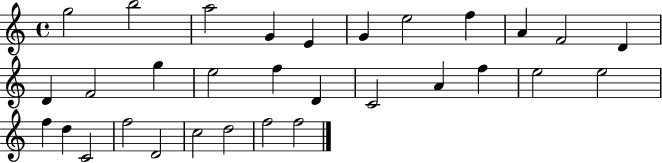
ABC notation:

X:1
T:
M:C
L:1/8
K:C
g4 b4 | a4 G2 E2 | G2 e4 f2 | A2 F4 D2 |
D2 F4 g2 | e4 f2 D2 | C4 A2 f2 | e4 e4 |
f2 d2 C4 | f4 D4 | c4 d4 | f4 f4 |]